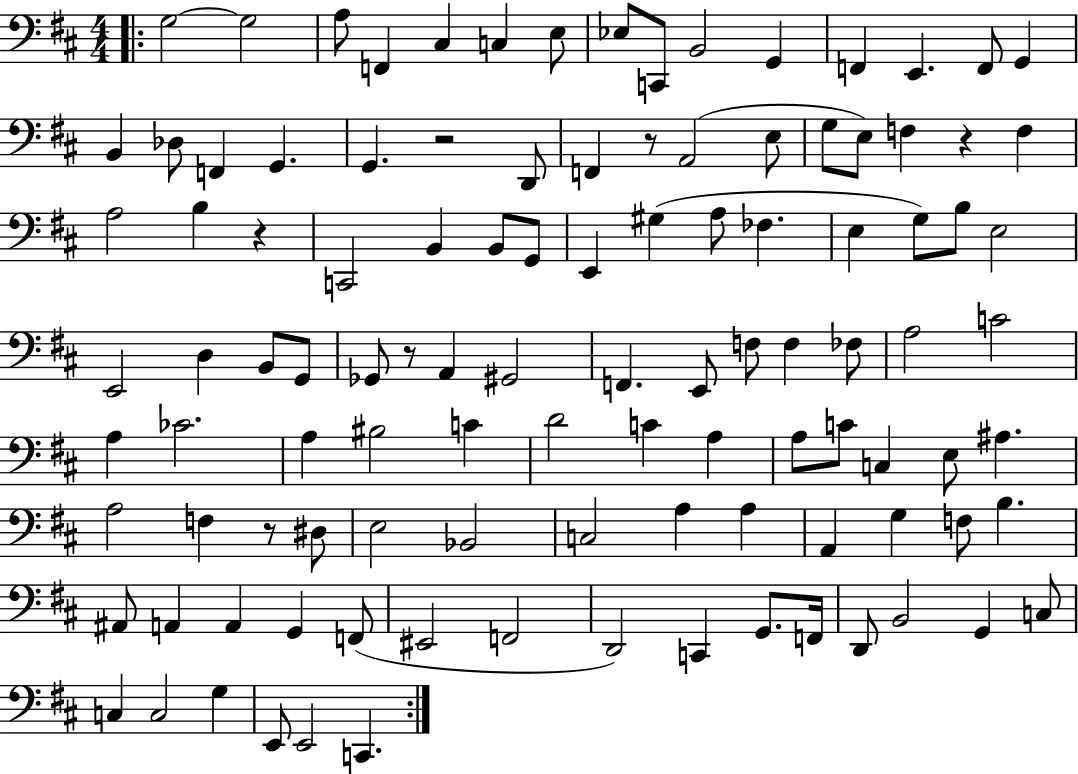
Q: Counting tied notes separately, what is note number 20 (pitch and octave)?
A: G2